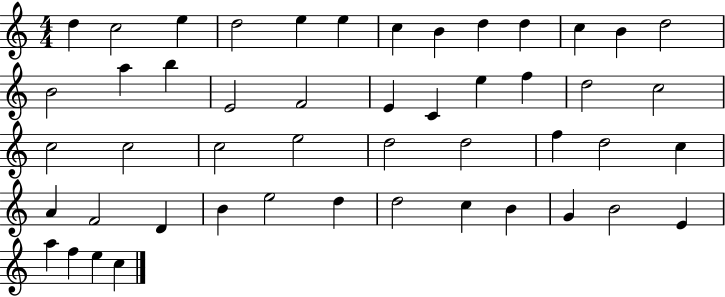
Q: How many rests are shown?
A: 0